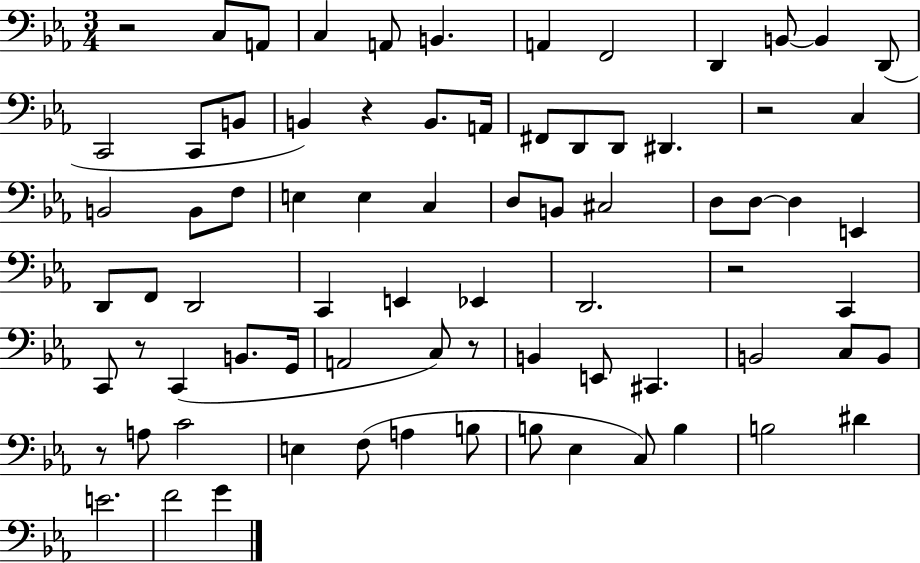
{
  \clef bass
  \numericTimeSignature
  \time 3/4
  \key ees \major
  r2 c8 a,8 | c4 a,8 b,4. | a,4 f,2 | d,4 b,8~ b,4 d,8( | \break c,2 c,8 b,8 | b,4) r4 b,8. a,16 | fis,8 d,8 d,8 dis,4. | r2 c4 | \break b,2 b,8 f8 | e4 e4 c4 | d8 b,8 cis2 | d8 d8~ d4 e,4 | \break d,8 f,8 d,2 | c,4 e,4 ees,4 | d,2. | r2 c,4 | \break c,8 r8 c,4( b,8. g,16 | a,2 c8) r8 | b,4 e,8 cis,4. | b,2 c8 b,8 | \break r8 a8 c'2 | e4 f8( a4 b8 | b8 ees4 c8) b4 | b2 dis'4 | \break e'2. | f'2 g'4 | \bar "|."
}